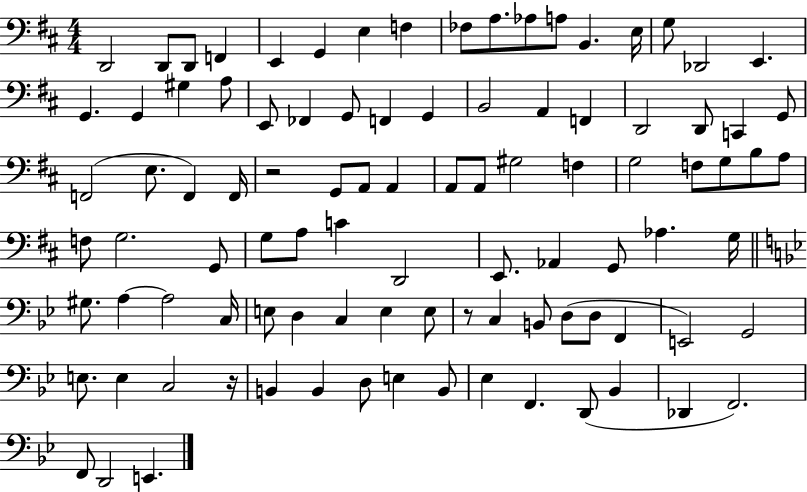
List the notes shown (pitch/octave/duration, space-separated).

D2/h D2/e D2/e F2/q E2/q G2/q E3/q F3/q Fb3/e A3/e. Ab3/e A3/e B2/q. E3/s G3/e Db2/h E2/q. G2/q. G2/q G#3/q A3/e E2/e Fb2/q G2/e F2/q G2/q B2/h A2/q F2/q D2/h D2/e C2/q G2/e F2/h E3/e. F2/q F2/s R/h G2/e A2/e A2/q A2/e A2/e G#3/h F3/q G3/h F3/e G3/e B3/e A3/e F3/e G3/h. G2/e G3/e A3/e C4/q D2/h E2/e. Ab2/q G2/e Ab3/q. G3/s G#3/e. A3/q A3/h C3/s E3/e D3/q C3/q E3/q E3/e R/e C3/q B2/e D3/e D3/e F2/q E2/h G2/h E3/e. E3/q C3/h R/s B2/q B2/q D3/e E3/q B2/e Eb3/q F2/q. D2/e Bb2/q Db2/q F2/h. F2/e D2/h E2/q.